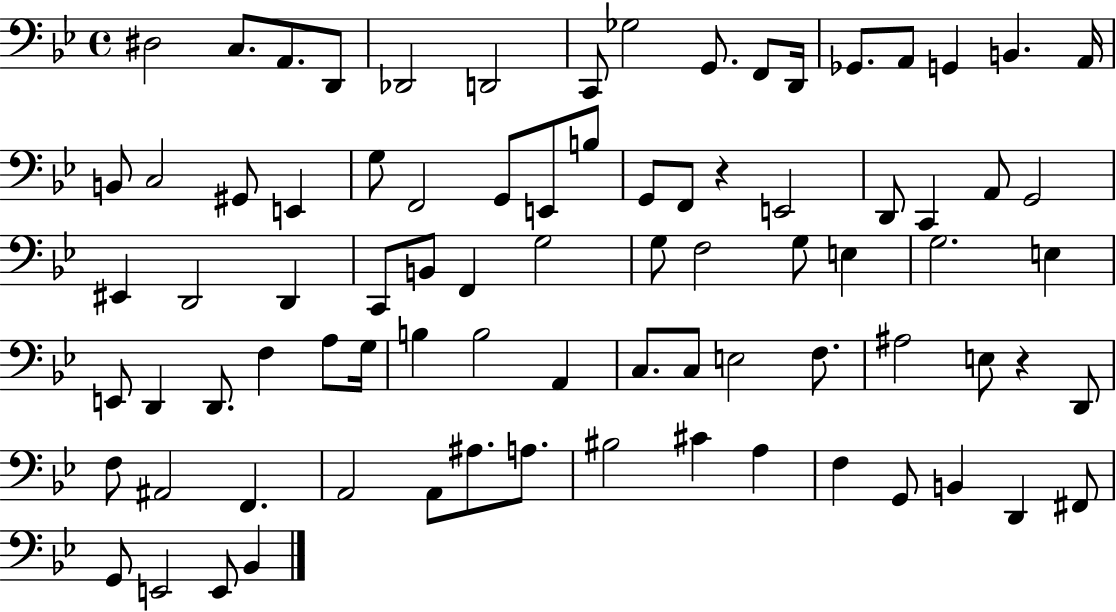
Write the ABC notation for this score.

X:1
T:
M:C
L:1/8
K:Bb clef=bass
^D,4 C,3/2 A,,3/2 =D,, | _D,,4 =D,,4 | C,, _G,4 =G,,3/2 F,, D,,/2 | _G,,3/2 A,, =G,,2 =B,,3 A,,/2 |
=B,, C,4 ^G,, =E,,2 | G, F,,4 G,, =E,, =B, | G,, F,, z2 =E,,4 | D,, C,,2 A,, G,,4 |
^E,,2 D,,4 D,,2 | C,, =B,, F,,2 G,4 | G, F,4 G, =E,2 | G,6 =E,2 |
=E,, D,,2 D,,3/2 F,2 A, G,/2 | =B,2 =B,4 A,,2 | C,3/2 C, =E,4 F,3/2 | ^A,4 =E, z2 D,, |
F, ^A,,4 F,,3 | A,,4 A,, ^A,3/2 =A,3/2 | ^B,4 ^C2 A,2 | F,2 G,, =B,,2 D,,2 ^F,, |
G,, =E,,4 =E,, B,,2 |]